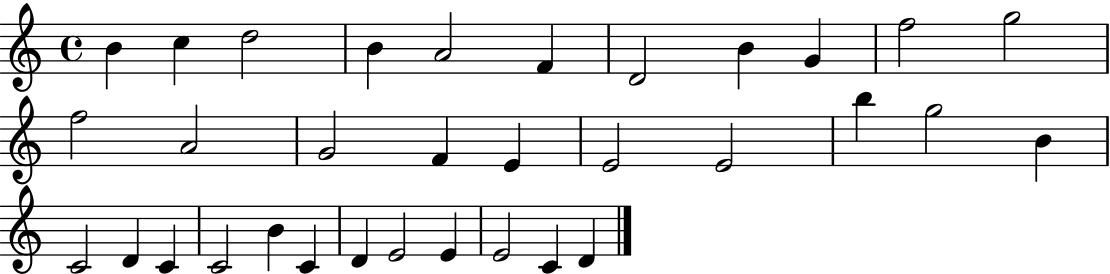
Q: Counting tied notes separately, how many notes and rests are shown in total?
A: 33